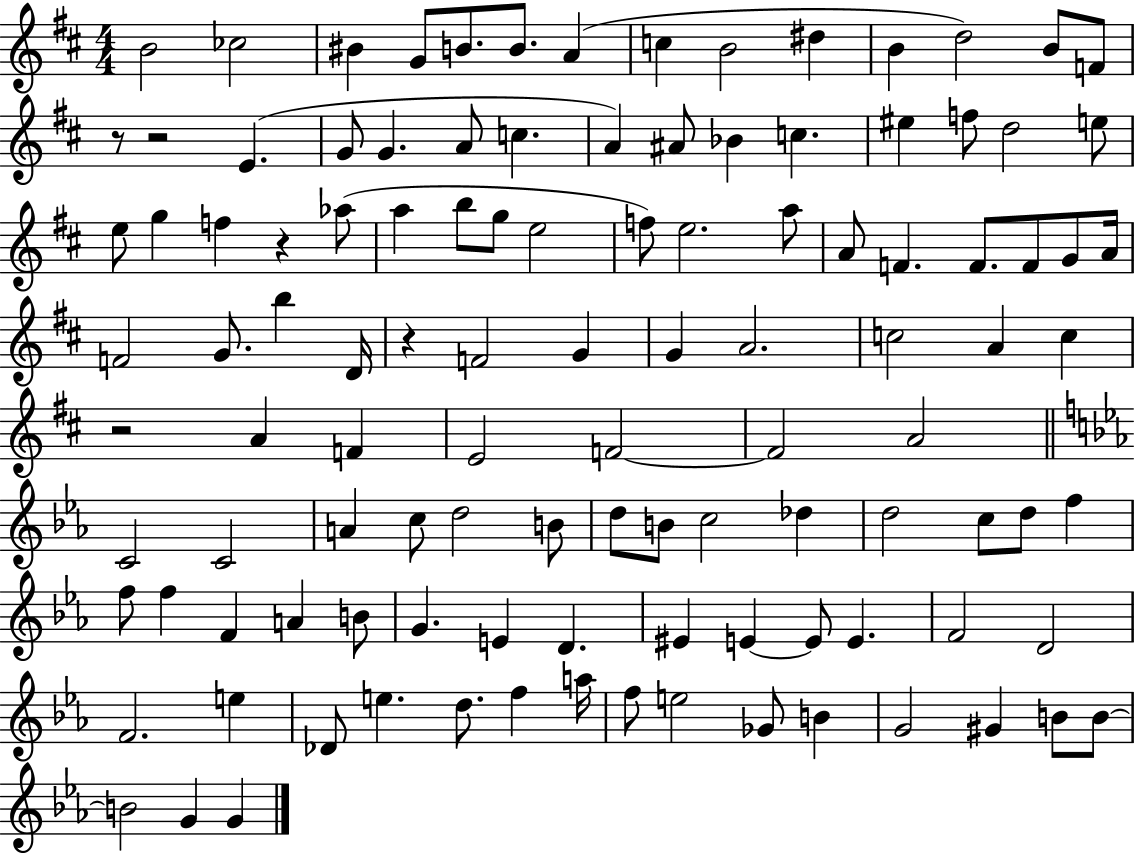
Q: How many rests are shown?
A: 5